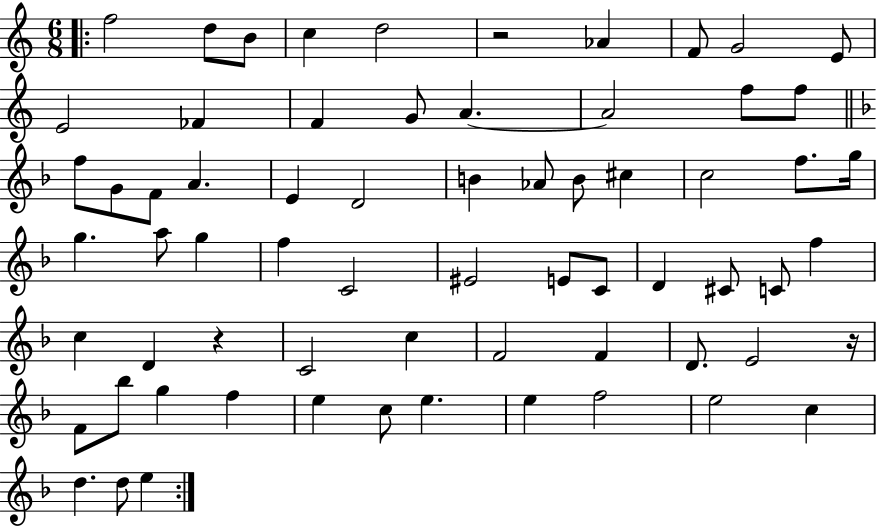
X:1
T:
M:6/8
L:1/8
K:C
|: f4 d B | c2 d4 | z4 _A2 | F G4 E |
E4 _F2 | F2 G A3- | A4 f f ||
K:F
f G F A3 | E2 D4 | =B2 _A =B ^c2 | c4 f3/2 g/2 |
g3 a g2 | f2 C4 | ^E4 =E C | D2 ^C =C f2 |
c2 D2 z2 | C4 c2 | F4 F2 | D3/2 E4 z/2 |
F b g2 f2 | e2 c e3 | e2 f4 | e4 c2 |
d3 d e2 :|